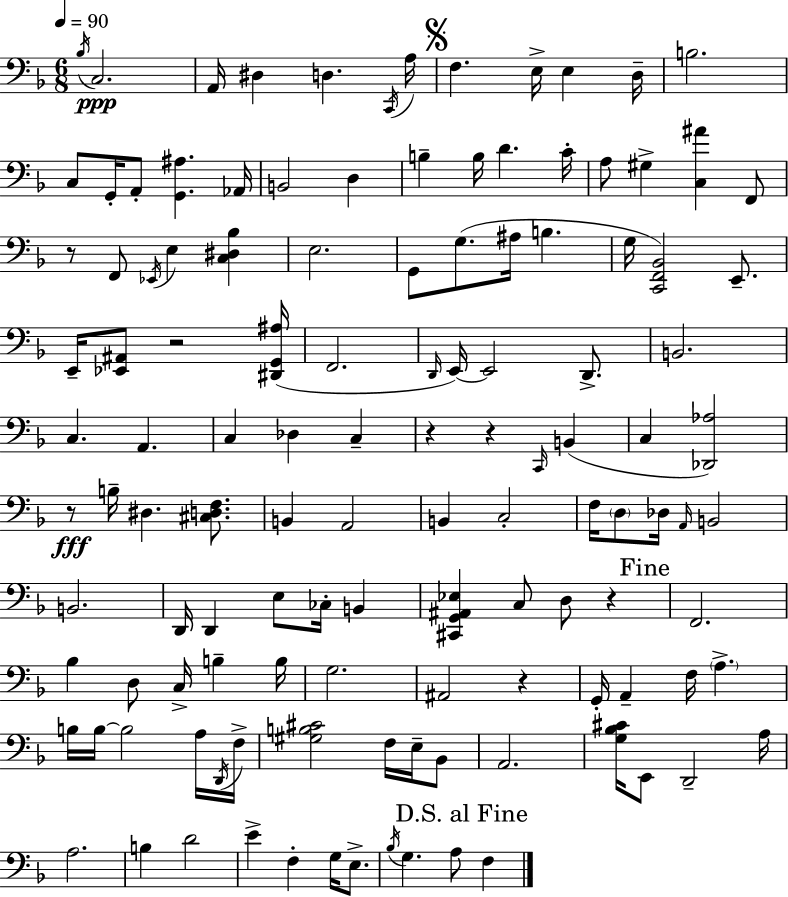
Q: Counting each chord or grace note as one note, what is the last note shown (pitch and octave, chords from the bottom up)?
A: F3